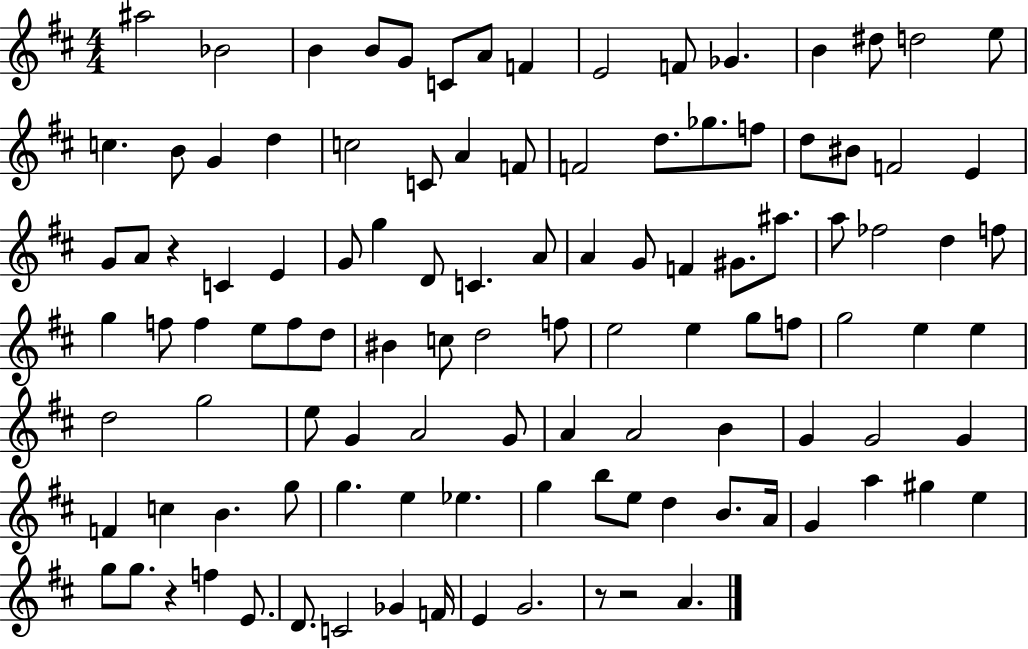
X:1
T:
M:4/4
L:1/8
K:D
^a4 _B4 | B2 B G =C A =F2 | E4 =F _G3 | B2 ^d =d4 e |
=c3 B G2 d2 | =c4 =C A2 =F | =F4 d3/2 _g3/2 =f | d ^B =F4 E2 |
G A z2 =C2 E2 | G g2 D =C3 A | A2 G =F2 ^G3/2 ^a3/2 | a _f4 d2 =f |
g2 =f =f2 e =f d | ^B2 =c d4 =f | e4 e2 g =f | g4 e2 e2 |
d4 g4 | e G2 A4 G | A2 A4 B2 | G2 G4 G2 |
=F2 =c2 B3 g | g3 e2 _e3 | g2 b e d2 B3/2 A/2 | G2 a2 ^g2 e2 |
g g3/2 z2 =f2 E3/2 | D3/2 =C4 _G2 =F/2 | E2 G6 | z z4 A3 |]